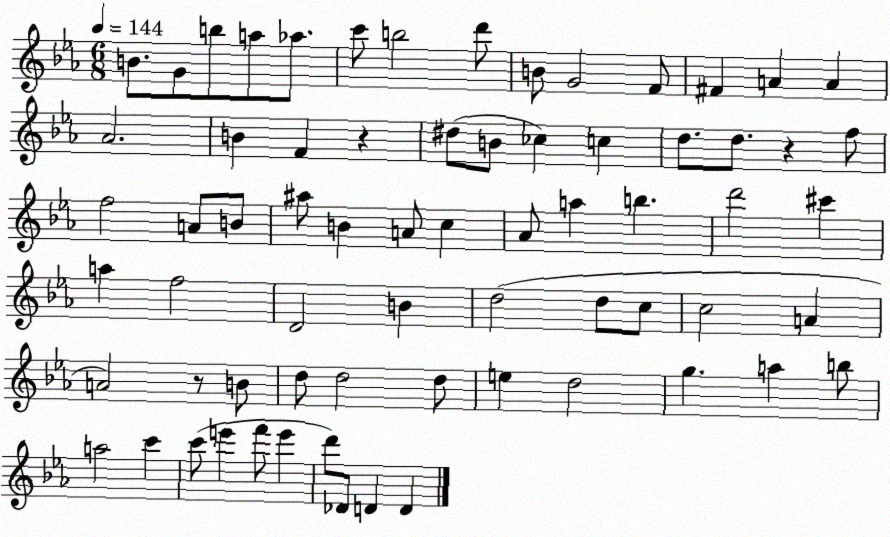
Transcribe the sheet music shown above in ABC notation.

X:1
T:
M:6/8
L:1/8
Q:1/4=144
K:Eb
=B3/2 G =b =a _a3/2 | c' =b4 d' | =B G4 F | ^F2 =A2 =A2 |
A6 | =B2 F2 z2 | (^d =B _c2) =c2 | d3/2 d3/2 z2 f |
f4 =A =B | ^a =B2 =A c2 | A =a2 =b3 | d'4 ^c'2 |
=a2 f4 | D4 =B2 | (d4 d c | c4 =A2 |
=A4) z =B | d d4 d | =e2 d4 | g3 =a2 =b |
=a4 c'2 | (c' =e'2 f' =e'2 | d') _D =D2 =D2 |]